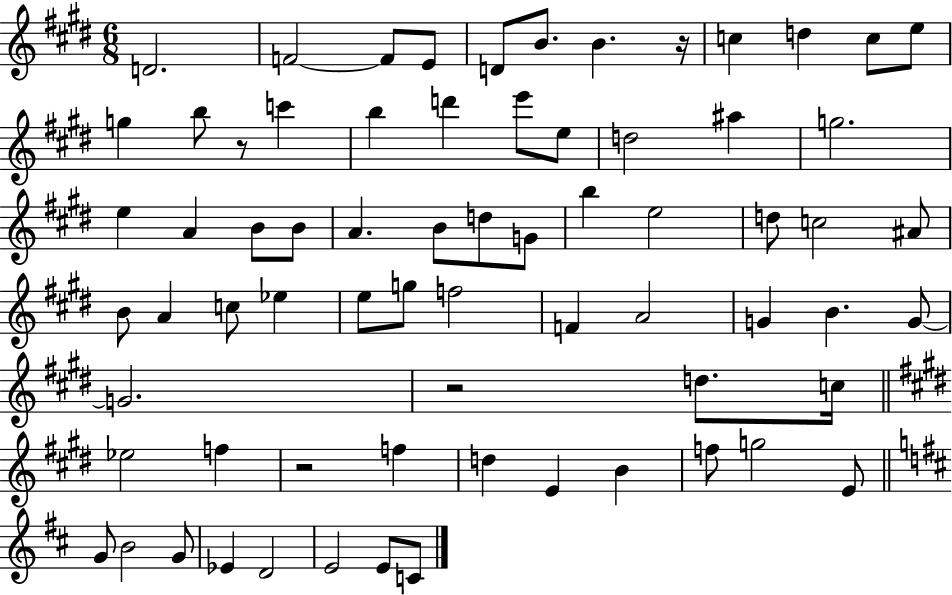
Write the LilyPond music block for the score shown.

{
  \clef treble
  \numericTimeSignature
  \time 6/8
  \key e \major
  d'2. | f'2~ f'8 e'8 | d'8 b'8. b'4. r16 | c''4 d''4 c''8 e''8 | \break g''4 b''8 r8 c'''4 | b''4 d'''4 e'''8 e''8 | d''2 ais''4 | g''2. | \break e''4 a'4 b'8 b'8 | a'4. b'8 d''8 g'8 | b''4 e''2 | d''8 c''2 ais'8 | \break b'8 a'4 c''8 ees''4 | e''8 g''8 f''2 | f'4 a'2 | g'4 b'4. g'8~ | \break g'2. | r2 d''8. c''16 | \bar "||" \break \key e \major ees''2 f''4 | r2 f''4 | d''4 e'4 b'4 | f''8 g''2 e'8 | \break \bar "||" \break \key d \major g'8 b'2 g'8 | ees'4 d'2 | e'2 e'8 c'8 | \bar "|."
}